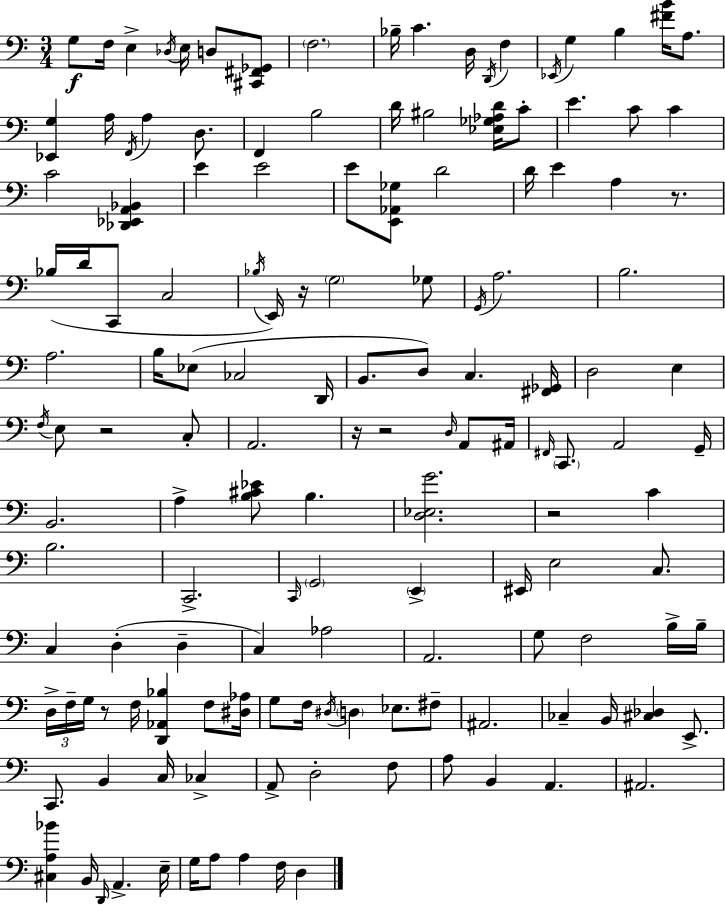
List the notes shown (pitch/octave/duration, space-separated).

G3/e F3/s E3/q {Db3/s} E3/s D3/e [C#2,F#2,Gb2]/e F3/h. Bb3/s C4/q. D3/s {D2/s} F3/q {Eb2/s} G3/q B3/q [F#4,B4]/s A3/e. [Eb2,G3]/q A3/s {F2/s} A3/q D3/e. F2/q B3/h D4/s B#3/h [Eb3,Gb3,Ab3,D4]/s C4/e E4/q. C4/e C4/q C4/h [Db2,Eb2,A2,Bb2]/q E4/q E4/h E4/e [E2,Ab2,Gb3]/e D4/h D4/s E4/q A3/q R/e. Bb3/s D4/s C2/e C3/h {Bb3/s} E2/s R/s G3/h Gb3/e {G2/s} A3/h. B3/h. A3/h. B3/s Eb3/e Cb3/h D2/s B2/e. D3/e C3/q. [F#2,Gb2]/s D3/h E3/q {F3/s} E3/e R/h C3/e A2/h. R/s R/h {D3/s} A2/e A#2/s {F#2/s} C2/e. A2/h G2/s B2/h. A3/q [B3,C#4,Eb4]/e B3/q. [D3,Eb3,G4]/h. R/h C4/q B3/h. C2/h. {C2/s} G2/h E2/q E#2/s E3/h C3/e. C3/q D3/q D3/q C3/q Ab3/h A2/h. G3/e F3/h B3/s B3/s 3(D3/s F3/s G3/s) R/e F3/s [D2,Ab2,Bb3]/q F3/e [D#3,Ab3]/s G3/e F3/s {D#3/s} D3/q Eb3/e. F#3/e A#2/h. Cb3/q B2/s [C#3,Db3]/q E2/e. C2/e. B2/q C3/s Cb3/q A2/e D3/h F3/e A3/e B2/q A2/q. A#2/h. [C#3,A3,Bb4]/q B2/s {D2/s} A2/q. E3/s G3/s A3/e A3/q F3/s D3/q